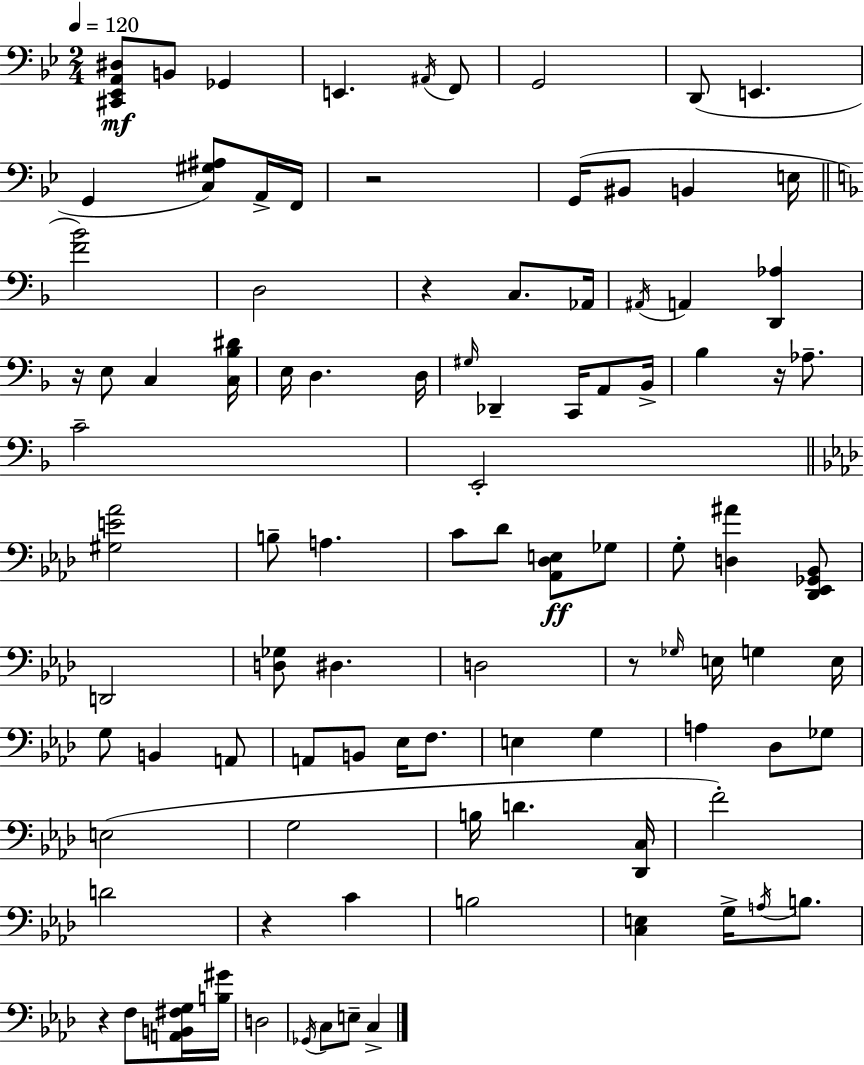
X:1
T:
M:2/4
L:1/8
Q:1/4=120
K:Gm clef=bass
!mf![^C,,E,,A,,^D,] =B,, _G,,2 | =E,,3 {/^A,,/2} F,, | G,,4 | (D,, =E,,3 |
G,,2 [C,^G,^A,]) !accent!=A,,/2 F,,/2 | z4 | (G,,/2 ^B,, =B,,2 =E,/2 ||
K:F clef=bass
[FB]4) | D,4 | z2 C,3/2 _A,,/2 | {/^A,,/2} =A,,2 [D,,_A,]2 |
z/2 E, C,2 [C,B,^D]/2 | E,/2 D,3 D,/2 | {^G,/2} !tenuto!_D,,2 C,,/2 A,, !accent!B,,/2 | B,2 z/2 !tenuto!_A,3/2 |
!tenuto!C4 | .E,,4 ||
K:Fm clef=bass
[^G,=EA]4 | !tenuto!=B, =A,3 | C D !ff![A,,D,=E,] _G, | .G, [=D,^A]2 [_D,,E,,_G,,B,,] |
=D,,4 | [=D,_G,] ^D,3 | =D,4 | z {_G,/2} =E,/2 =G,2 =E,/2 |
G, =B,,2 =A,, | =A,, =B,, E,/2 F,3/2 | =E,2 G,2 | =A,2 D, _G, |
(=E,4 | G,4 | =B,/2 =D3 [_D,,C,]/2 | .F4) |
=D4 | z2 C2 | =B,4 | [C,=E,]2 !accent!G,/2 {/=A,/2} =B,3/2 |
z2 F, [=A,,=B,,^F,G,]/2 [=B,^G]/2 | =D,4 | {/_G,,/2} C, !tenuto!=E, !accent!C,2 |]